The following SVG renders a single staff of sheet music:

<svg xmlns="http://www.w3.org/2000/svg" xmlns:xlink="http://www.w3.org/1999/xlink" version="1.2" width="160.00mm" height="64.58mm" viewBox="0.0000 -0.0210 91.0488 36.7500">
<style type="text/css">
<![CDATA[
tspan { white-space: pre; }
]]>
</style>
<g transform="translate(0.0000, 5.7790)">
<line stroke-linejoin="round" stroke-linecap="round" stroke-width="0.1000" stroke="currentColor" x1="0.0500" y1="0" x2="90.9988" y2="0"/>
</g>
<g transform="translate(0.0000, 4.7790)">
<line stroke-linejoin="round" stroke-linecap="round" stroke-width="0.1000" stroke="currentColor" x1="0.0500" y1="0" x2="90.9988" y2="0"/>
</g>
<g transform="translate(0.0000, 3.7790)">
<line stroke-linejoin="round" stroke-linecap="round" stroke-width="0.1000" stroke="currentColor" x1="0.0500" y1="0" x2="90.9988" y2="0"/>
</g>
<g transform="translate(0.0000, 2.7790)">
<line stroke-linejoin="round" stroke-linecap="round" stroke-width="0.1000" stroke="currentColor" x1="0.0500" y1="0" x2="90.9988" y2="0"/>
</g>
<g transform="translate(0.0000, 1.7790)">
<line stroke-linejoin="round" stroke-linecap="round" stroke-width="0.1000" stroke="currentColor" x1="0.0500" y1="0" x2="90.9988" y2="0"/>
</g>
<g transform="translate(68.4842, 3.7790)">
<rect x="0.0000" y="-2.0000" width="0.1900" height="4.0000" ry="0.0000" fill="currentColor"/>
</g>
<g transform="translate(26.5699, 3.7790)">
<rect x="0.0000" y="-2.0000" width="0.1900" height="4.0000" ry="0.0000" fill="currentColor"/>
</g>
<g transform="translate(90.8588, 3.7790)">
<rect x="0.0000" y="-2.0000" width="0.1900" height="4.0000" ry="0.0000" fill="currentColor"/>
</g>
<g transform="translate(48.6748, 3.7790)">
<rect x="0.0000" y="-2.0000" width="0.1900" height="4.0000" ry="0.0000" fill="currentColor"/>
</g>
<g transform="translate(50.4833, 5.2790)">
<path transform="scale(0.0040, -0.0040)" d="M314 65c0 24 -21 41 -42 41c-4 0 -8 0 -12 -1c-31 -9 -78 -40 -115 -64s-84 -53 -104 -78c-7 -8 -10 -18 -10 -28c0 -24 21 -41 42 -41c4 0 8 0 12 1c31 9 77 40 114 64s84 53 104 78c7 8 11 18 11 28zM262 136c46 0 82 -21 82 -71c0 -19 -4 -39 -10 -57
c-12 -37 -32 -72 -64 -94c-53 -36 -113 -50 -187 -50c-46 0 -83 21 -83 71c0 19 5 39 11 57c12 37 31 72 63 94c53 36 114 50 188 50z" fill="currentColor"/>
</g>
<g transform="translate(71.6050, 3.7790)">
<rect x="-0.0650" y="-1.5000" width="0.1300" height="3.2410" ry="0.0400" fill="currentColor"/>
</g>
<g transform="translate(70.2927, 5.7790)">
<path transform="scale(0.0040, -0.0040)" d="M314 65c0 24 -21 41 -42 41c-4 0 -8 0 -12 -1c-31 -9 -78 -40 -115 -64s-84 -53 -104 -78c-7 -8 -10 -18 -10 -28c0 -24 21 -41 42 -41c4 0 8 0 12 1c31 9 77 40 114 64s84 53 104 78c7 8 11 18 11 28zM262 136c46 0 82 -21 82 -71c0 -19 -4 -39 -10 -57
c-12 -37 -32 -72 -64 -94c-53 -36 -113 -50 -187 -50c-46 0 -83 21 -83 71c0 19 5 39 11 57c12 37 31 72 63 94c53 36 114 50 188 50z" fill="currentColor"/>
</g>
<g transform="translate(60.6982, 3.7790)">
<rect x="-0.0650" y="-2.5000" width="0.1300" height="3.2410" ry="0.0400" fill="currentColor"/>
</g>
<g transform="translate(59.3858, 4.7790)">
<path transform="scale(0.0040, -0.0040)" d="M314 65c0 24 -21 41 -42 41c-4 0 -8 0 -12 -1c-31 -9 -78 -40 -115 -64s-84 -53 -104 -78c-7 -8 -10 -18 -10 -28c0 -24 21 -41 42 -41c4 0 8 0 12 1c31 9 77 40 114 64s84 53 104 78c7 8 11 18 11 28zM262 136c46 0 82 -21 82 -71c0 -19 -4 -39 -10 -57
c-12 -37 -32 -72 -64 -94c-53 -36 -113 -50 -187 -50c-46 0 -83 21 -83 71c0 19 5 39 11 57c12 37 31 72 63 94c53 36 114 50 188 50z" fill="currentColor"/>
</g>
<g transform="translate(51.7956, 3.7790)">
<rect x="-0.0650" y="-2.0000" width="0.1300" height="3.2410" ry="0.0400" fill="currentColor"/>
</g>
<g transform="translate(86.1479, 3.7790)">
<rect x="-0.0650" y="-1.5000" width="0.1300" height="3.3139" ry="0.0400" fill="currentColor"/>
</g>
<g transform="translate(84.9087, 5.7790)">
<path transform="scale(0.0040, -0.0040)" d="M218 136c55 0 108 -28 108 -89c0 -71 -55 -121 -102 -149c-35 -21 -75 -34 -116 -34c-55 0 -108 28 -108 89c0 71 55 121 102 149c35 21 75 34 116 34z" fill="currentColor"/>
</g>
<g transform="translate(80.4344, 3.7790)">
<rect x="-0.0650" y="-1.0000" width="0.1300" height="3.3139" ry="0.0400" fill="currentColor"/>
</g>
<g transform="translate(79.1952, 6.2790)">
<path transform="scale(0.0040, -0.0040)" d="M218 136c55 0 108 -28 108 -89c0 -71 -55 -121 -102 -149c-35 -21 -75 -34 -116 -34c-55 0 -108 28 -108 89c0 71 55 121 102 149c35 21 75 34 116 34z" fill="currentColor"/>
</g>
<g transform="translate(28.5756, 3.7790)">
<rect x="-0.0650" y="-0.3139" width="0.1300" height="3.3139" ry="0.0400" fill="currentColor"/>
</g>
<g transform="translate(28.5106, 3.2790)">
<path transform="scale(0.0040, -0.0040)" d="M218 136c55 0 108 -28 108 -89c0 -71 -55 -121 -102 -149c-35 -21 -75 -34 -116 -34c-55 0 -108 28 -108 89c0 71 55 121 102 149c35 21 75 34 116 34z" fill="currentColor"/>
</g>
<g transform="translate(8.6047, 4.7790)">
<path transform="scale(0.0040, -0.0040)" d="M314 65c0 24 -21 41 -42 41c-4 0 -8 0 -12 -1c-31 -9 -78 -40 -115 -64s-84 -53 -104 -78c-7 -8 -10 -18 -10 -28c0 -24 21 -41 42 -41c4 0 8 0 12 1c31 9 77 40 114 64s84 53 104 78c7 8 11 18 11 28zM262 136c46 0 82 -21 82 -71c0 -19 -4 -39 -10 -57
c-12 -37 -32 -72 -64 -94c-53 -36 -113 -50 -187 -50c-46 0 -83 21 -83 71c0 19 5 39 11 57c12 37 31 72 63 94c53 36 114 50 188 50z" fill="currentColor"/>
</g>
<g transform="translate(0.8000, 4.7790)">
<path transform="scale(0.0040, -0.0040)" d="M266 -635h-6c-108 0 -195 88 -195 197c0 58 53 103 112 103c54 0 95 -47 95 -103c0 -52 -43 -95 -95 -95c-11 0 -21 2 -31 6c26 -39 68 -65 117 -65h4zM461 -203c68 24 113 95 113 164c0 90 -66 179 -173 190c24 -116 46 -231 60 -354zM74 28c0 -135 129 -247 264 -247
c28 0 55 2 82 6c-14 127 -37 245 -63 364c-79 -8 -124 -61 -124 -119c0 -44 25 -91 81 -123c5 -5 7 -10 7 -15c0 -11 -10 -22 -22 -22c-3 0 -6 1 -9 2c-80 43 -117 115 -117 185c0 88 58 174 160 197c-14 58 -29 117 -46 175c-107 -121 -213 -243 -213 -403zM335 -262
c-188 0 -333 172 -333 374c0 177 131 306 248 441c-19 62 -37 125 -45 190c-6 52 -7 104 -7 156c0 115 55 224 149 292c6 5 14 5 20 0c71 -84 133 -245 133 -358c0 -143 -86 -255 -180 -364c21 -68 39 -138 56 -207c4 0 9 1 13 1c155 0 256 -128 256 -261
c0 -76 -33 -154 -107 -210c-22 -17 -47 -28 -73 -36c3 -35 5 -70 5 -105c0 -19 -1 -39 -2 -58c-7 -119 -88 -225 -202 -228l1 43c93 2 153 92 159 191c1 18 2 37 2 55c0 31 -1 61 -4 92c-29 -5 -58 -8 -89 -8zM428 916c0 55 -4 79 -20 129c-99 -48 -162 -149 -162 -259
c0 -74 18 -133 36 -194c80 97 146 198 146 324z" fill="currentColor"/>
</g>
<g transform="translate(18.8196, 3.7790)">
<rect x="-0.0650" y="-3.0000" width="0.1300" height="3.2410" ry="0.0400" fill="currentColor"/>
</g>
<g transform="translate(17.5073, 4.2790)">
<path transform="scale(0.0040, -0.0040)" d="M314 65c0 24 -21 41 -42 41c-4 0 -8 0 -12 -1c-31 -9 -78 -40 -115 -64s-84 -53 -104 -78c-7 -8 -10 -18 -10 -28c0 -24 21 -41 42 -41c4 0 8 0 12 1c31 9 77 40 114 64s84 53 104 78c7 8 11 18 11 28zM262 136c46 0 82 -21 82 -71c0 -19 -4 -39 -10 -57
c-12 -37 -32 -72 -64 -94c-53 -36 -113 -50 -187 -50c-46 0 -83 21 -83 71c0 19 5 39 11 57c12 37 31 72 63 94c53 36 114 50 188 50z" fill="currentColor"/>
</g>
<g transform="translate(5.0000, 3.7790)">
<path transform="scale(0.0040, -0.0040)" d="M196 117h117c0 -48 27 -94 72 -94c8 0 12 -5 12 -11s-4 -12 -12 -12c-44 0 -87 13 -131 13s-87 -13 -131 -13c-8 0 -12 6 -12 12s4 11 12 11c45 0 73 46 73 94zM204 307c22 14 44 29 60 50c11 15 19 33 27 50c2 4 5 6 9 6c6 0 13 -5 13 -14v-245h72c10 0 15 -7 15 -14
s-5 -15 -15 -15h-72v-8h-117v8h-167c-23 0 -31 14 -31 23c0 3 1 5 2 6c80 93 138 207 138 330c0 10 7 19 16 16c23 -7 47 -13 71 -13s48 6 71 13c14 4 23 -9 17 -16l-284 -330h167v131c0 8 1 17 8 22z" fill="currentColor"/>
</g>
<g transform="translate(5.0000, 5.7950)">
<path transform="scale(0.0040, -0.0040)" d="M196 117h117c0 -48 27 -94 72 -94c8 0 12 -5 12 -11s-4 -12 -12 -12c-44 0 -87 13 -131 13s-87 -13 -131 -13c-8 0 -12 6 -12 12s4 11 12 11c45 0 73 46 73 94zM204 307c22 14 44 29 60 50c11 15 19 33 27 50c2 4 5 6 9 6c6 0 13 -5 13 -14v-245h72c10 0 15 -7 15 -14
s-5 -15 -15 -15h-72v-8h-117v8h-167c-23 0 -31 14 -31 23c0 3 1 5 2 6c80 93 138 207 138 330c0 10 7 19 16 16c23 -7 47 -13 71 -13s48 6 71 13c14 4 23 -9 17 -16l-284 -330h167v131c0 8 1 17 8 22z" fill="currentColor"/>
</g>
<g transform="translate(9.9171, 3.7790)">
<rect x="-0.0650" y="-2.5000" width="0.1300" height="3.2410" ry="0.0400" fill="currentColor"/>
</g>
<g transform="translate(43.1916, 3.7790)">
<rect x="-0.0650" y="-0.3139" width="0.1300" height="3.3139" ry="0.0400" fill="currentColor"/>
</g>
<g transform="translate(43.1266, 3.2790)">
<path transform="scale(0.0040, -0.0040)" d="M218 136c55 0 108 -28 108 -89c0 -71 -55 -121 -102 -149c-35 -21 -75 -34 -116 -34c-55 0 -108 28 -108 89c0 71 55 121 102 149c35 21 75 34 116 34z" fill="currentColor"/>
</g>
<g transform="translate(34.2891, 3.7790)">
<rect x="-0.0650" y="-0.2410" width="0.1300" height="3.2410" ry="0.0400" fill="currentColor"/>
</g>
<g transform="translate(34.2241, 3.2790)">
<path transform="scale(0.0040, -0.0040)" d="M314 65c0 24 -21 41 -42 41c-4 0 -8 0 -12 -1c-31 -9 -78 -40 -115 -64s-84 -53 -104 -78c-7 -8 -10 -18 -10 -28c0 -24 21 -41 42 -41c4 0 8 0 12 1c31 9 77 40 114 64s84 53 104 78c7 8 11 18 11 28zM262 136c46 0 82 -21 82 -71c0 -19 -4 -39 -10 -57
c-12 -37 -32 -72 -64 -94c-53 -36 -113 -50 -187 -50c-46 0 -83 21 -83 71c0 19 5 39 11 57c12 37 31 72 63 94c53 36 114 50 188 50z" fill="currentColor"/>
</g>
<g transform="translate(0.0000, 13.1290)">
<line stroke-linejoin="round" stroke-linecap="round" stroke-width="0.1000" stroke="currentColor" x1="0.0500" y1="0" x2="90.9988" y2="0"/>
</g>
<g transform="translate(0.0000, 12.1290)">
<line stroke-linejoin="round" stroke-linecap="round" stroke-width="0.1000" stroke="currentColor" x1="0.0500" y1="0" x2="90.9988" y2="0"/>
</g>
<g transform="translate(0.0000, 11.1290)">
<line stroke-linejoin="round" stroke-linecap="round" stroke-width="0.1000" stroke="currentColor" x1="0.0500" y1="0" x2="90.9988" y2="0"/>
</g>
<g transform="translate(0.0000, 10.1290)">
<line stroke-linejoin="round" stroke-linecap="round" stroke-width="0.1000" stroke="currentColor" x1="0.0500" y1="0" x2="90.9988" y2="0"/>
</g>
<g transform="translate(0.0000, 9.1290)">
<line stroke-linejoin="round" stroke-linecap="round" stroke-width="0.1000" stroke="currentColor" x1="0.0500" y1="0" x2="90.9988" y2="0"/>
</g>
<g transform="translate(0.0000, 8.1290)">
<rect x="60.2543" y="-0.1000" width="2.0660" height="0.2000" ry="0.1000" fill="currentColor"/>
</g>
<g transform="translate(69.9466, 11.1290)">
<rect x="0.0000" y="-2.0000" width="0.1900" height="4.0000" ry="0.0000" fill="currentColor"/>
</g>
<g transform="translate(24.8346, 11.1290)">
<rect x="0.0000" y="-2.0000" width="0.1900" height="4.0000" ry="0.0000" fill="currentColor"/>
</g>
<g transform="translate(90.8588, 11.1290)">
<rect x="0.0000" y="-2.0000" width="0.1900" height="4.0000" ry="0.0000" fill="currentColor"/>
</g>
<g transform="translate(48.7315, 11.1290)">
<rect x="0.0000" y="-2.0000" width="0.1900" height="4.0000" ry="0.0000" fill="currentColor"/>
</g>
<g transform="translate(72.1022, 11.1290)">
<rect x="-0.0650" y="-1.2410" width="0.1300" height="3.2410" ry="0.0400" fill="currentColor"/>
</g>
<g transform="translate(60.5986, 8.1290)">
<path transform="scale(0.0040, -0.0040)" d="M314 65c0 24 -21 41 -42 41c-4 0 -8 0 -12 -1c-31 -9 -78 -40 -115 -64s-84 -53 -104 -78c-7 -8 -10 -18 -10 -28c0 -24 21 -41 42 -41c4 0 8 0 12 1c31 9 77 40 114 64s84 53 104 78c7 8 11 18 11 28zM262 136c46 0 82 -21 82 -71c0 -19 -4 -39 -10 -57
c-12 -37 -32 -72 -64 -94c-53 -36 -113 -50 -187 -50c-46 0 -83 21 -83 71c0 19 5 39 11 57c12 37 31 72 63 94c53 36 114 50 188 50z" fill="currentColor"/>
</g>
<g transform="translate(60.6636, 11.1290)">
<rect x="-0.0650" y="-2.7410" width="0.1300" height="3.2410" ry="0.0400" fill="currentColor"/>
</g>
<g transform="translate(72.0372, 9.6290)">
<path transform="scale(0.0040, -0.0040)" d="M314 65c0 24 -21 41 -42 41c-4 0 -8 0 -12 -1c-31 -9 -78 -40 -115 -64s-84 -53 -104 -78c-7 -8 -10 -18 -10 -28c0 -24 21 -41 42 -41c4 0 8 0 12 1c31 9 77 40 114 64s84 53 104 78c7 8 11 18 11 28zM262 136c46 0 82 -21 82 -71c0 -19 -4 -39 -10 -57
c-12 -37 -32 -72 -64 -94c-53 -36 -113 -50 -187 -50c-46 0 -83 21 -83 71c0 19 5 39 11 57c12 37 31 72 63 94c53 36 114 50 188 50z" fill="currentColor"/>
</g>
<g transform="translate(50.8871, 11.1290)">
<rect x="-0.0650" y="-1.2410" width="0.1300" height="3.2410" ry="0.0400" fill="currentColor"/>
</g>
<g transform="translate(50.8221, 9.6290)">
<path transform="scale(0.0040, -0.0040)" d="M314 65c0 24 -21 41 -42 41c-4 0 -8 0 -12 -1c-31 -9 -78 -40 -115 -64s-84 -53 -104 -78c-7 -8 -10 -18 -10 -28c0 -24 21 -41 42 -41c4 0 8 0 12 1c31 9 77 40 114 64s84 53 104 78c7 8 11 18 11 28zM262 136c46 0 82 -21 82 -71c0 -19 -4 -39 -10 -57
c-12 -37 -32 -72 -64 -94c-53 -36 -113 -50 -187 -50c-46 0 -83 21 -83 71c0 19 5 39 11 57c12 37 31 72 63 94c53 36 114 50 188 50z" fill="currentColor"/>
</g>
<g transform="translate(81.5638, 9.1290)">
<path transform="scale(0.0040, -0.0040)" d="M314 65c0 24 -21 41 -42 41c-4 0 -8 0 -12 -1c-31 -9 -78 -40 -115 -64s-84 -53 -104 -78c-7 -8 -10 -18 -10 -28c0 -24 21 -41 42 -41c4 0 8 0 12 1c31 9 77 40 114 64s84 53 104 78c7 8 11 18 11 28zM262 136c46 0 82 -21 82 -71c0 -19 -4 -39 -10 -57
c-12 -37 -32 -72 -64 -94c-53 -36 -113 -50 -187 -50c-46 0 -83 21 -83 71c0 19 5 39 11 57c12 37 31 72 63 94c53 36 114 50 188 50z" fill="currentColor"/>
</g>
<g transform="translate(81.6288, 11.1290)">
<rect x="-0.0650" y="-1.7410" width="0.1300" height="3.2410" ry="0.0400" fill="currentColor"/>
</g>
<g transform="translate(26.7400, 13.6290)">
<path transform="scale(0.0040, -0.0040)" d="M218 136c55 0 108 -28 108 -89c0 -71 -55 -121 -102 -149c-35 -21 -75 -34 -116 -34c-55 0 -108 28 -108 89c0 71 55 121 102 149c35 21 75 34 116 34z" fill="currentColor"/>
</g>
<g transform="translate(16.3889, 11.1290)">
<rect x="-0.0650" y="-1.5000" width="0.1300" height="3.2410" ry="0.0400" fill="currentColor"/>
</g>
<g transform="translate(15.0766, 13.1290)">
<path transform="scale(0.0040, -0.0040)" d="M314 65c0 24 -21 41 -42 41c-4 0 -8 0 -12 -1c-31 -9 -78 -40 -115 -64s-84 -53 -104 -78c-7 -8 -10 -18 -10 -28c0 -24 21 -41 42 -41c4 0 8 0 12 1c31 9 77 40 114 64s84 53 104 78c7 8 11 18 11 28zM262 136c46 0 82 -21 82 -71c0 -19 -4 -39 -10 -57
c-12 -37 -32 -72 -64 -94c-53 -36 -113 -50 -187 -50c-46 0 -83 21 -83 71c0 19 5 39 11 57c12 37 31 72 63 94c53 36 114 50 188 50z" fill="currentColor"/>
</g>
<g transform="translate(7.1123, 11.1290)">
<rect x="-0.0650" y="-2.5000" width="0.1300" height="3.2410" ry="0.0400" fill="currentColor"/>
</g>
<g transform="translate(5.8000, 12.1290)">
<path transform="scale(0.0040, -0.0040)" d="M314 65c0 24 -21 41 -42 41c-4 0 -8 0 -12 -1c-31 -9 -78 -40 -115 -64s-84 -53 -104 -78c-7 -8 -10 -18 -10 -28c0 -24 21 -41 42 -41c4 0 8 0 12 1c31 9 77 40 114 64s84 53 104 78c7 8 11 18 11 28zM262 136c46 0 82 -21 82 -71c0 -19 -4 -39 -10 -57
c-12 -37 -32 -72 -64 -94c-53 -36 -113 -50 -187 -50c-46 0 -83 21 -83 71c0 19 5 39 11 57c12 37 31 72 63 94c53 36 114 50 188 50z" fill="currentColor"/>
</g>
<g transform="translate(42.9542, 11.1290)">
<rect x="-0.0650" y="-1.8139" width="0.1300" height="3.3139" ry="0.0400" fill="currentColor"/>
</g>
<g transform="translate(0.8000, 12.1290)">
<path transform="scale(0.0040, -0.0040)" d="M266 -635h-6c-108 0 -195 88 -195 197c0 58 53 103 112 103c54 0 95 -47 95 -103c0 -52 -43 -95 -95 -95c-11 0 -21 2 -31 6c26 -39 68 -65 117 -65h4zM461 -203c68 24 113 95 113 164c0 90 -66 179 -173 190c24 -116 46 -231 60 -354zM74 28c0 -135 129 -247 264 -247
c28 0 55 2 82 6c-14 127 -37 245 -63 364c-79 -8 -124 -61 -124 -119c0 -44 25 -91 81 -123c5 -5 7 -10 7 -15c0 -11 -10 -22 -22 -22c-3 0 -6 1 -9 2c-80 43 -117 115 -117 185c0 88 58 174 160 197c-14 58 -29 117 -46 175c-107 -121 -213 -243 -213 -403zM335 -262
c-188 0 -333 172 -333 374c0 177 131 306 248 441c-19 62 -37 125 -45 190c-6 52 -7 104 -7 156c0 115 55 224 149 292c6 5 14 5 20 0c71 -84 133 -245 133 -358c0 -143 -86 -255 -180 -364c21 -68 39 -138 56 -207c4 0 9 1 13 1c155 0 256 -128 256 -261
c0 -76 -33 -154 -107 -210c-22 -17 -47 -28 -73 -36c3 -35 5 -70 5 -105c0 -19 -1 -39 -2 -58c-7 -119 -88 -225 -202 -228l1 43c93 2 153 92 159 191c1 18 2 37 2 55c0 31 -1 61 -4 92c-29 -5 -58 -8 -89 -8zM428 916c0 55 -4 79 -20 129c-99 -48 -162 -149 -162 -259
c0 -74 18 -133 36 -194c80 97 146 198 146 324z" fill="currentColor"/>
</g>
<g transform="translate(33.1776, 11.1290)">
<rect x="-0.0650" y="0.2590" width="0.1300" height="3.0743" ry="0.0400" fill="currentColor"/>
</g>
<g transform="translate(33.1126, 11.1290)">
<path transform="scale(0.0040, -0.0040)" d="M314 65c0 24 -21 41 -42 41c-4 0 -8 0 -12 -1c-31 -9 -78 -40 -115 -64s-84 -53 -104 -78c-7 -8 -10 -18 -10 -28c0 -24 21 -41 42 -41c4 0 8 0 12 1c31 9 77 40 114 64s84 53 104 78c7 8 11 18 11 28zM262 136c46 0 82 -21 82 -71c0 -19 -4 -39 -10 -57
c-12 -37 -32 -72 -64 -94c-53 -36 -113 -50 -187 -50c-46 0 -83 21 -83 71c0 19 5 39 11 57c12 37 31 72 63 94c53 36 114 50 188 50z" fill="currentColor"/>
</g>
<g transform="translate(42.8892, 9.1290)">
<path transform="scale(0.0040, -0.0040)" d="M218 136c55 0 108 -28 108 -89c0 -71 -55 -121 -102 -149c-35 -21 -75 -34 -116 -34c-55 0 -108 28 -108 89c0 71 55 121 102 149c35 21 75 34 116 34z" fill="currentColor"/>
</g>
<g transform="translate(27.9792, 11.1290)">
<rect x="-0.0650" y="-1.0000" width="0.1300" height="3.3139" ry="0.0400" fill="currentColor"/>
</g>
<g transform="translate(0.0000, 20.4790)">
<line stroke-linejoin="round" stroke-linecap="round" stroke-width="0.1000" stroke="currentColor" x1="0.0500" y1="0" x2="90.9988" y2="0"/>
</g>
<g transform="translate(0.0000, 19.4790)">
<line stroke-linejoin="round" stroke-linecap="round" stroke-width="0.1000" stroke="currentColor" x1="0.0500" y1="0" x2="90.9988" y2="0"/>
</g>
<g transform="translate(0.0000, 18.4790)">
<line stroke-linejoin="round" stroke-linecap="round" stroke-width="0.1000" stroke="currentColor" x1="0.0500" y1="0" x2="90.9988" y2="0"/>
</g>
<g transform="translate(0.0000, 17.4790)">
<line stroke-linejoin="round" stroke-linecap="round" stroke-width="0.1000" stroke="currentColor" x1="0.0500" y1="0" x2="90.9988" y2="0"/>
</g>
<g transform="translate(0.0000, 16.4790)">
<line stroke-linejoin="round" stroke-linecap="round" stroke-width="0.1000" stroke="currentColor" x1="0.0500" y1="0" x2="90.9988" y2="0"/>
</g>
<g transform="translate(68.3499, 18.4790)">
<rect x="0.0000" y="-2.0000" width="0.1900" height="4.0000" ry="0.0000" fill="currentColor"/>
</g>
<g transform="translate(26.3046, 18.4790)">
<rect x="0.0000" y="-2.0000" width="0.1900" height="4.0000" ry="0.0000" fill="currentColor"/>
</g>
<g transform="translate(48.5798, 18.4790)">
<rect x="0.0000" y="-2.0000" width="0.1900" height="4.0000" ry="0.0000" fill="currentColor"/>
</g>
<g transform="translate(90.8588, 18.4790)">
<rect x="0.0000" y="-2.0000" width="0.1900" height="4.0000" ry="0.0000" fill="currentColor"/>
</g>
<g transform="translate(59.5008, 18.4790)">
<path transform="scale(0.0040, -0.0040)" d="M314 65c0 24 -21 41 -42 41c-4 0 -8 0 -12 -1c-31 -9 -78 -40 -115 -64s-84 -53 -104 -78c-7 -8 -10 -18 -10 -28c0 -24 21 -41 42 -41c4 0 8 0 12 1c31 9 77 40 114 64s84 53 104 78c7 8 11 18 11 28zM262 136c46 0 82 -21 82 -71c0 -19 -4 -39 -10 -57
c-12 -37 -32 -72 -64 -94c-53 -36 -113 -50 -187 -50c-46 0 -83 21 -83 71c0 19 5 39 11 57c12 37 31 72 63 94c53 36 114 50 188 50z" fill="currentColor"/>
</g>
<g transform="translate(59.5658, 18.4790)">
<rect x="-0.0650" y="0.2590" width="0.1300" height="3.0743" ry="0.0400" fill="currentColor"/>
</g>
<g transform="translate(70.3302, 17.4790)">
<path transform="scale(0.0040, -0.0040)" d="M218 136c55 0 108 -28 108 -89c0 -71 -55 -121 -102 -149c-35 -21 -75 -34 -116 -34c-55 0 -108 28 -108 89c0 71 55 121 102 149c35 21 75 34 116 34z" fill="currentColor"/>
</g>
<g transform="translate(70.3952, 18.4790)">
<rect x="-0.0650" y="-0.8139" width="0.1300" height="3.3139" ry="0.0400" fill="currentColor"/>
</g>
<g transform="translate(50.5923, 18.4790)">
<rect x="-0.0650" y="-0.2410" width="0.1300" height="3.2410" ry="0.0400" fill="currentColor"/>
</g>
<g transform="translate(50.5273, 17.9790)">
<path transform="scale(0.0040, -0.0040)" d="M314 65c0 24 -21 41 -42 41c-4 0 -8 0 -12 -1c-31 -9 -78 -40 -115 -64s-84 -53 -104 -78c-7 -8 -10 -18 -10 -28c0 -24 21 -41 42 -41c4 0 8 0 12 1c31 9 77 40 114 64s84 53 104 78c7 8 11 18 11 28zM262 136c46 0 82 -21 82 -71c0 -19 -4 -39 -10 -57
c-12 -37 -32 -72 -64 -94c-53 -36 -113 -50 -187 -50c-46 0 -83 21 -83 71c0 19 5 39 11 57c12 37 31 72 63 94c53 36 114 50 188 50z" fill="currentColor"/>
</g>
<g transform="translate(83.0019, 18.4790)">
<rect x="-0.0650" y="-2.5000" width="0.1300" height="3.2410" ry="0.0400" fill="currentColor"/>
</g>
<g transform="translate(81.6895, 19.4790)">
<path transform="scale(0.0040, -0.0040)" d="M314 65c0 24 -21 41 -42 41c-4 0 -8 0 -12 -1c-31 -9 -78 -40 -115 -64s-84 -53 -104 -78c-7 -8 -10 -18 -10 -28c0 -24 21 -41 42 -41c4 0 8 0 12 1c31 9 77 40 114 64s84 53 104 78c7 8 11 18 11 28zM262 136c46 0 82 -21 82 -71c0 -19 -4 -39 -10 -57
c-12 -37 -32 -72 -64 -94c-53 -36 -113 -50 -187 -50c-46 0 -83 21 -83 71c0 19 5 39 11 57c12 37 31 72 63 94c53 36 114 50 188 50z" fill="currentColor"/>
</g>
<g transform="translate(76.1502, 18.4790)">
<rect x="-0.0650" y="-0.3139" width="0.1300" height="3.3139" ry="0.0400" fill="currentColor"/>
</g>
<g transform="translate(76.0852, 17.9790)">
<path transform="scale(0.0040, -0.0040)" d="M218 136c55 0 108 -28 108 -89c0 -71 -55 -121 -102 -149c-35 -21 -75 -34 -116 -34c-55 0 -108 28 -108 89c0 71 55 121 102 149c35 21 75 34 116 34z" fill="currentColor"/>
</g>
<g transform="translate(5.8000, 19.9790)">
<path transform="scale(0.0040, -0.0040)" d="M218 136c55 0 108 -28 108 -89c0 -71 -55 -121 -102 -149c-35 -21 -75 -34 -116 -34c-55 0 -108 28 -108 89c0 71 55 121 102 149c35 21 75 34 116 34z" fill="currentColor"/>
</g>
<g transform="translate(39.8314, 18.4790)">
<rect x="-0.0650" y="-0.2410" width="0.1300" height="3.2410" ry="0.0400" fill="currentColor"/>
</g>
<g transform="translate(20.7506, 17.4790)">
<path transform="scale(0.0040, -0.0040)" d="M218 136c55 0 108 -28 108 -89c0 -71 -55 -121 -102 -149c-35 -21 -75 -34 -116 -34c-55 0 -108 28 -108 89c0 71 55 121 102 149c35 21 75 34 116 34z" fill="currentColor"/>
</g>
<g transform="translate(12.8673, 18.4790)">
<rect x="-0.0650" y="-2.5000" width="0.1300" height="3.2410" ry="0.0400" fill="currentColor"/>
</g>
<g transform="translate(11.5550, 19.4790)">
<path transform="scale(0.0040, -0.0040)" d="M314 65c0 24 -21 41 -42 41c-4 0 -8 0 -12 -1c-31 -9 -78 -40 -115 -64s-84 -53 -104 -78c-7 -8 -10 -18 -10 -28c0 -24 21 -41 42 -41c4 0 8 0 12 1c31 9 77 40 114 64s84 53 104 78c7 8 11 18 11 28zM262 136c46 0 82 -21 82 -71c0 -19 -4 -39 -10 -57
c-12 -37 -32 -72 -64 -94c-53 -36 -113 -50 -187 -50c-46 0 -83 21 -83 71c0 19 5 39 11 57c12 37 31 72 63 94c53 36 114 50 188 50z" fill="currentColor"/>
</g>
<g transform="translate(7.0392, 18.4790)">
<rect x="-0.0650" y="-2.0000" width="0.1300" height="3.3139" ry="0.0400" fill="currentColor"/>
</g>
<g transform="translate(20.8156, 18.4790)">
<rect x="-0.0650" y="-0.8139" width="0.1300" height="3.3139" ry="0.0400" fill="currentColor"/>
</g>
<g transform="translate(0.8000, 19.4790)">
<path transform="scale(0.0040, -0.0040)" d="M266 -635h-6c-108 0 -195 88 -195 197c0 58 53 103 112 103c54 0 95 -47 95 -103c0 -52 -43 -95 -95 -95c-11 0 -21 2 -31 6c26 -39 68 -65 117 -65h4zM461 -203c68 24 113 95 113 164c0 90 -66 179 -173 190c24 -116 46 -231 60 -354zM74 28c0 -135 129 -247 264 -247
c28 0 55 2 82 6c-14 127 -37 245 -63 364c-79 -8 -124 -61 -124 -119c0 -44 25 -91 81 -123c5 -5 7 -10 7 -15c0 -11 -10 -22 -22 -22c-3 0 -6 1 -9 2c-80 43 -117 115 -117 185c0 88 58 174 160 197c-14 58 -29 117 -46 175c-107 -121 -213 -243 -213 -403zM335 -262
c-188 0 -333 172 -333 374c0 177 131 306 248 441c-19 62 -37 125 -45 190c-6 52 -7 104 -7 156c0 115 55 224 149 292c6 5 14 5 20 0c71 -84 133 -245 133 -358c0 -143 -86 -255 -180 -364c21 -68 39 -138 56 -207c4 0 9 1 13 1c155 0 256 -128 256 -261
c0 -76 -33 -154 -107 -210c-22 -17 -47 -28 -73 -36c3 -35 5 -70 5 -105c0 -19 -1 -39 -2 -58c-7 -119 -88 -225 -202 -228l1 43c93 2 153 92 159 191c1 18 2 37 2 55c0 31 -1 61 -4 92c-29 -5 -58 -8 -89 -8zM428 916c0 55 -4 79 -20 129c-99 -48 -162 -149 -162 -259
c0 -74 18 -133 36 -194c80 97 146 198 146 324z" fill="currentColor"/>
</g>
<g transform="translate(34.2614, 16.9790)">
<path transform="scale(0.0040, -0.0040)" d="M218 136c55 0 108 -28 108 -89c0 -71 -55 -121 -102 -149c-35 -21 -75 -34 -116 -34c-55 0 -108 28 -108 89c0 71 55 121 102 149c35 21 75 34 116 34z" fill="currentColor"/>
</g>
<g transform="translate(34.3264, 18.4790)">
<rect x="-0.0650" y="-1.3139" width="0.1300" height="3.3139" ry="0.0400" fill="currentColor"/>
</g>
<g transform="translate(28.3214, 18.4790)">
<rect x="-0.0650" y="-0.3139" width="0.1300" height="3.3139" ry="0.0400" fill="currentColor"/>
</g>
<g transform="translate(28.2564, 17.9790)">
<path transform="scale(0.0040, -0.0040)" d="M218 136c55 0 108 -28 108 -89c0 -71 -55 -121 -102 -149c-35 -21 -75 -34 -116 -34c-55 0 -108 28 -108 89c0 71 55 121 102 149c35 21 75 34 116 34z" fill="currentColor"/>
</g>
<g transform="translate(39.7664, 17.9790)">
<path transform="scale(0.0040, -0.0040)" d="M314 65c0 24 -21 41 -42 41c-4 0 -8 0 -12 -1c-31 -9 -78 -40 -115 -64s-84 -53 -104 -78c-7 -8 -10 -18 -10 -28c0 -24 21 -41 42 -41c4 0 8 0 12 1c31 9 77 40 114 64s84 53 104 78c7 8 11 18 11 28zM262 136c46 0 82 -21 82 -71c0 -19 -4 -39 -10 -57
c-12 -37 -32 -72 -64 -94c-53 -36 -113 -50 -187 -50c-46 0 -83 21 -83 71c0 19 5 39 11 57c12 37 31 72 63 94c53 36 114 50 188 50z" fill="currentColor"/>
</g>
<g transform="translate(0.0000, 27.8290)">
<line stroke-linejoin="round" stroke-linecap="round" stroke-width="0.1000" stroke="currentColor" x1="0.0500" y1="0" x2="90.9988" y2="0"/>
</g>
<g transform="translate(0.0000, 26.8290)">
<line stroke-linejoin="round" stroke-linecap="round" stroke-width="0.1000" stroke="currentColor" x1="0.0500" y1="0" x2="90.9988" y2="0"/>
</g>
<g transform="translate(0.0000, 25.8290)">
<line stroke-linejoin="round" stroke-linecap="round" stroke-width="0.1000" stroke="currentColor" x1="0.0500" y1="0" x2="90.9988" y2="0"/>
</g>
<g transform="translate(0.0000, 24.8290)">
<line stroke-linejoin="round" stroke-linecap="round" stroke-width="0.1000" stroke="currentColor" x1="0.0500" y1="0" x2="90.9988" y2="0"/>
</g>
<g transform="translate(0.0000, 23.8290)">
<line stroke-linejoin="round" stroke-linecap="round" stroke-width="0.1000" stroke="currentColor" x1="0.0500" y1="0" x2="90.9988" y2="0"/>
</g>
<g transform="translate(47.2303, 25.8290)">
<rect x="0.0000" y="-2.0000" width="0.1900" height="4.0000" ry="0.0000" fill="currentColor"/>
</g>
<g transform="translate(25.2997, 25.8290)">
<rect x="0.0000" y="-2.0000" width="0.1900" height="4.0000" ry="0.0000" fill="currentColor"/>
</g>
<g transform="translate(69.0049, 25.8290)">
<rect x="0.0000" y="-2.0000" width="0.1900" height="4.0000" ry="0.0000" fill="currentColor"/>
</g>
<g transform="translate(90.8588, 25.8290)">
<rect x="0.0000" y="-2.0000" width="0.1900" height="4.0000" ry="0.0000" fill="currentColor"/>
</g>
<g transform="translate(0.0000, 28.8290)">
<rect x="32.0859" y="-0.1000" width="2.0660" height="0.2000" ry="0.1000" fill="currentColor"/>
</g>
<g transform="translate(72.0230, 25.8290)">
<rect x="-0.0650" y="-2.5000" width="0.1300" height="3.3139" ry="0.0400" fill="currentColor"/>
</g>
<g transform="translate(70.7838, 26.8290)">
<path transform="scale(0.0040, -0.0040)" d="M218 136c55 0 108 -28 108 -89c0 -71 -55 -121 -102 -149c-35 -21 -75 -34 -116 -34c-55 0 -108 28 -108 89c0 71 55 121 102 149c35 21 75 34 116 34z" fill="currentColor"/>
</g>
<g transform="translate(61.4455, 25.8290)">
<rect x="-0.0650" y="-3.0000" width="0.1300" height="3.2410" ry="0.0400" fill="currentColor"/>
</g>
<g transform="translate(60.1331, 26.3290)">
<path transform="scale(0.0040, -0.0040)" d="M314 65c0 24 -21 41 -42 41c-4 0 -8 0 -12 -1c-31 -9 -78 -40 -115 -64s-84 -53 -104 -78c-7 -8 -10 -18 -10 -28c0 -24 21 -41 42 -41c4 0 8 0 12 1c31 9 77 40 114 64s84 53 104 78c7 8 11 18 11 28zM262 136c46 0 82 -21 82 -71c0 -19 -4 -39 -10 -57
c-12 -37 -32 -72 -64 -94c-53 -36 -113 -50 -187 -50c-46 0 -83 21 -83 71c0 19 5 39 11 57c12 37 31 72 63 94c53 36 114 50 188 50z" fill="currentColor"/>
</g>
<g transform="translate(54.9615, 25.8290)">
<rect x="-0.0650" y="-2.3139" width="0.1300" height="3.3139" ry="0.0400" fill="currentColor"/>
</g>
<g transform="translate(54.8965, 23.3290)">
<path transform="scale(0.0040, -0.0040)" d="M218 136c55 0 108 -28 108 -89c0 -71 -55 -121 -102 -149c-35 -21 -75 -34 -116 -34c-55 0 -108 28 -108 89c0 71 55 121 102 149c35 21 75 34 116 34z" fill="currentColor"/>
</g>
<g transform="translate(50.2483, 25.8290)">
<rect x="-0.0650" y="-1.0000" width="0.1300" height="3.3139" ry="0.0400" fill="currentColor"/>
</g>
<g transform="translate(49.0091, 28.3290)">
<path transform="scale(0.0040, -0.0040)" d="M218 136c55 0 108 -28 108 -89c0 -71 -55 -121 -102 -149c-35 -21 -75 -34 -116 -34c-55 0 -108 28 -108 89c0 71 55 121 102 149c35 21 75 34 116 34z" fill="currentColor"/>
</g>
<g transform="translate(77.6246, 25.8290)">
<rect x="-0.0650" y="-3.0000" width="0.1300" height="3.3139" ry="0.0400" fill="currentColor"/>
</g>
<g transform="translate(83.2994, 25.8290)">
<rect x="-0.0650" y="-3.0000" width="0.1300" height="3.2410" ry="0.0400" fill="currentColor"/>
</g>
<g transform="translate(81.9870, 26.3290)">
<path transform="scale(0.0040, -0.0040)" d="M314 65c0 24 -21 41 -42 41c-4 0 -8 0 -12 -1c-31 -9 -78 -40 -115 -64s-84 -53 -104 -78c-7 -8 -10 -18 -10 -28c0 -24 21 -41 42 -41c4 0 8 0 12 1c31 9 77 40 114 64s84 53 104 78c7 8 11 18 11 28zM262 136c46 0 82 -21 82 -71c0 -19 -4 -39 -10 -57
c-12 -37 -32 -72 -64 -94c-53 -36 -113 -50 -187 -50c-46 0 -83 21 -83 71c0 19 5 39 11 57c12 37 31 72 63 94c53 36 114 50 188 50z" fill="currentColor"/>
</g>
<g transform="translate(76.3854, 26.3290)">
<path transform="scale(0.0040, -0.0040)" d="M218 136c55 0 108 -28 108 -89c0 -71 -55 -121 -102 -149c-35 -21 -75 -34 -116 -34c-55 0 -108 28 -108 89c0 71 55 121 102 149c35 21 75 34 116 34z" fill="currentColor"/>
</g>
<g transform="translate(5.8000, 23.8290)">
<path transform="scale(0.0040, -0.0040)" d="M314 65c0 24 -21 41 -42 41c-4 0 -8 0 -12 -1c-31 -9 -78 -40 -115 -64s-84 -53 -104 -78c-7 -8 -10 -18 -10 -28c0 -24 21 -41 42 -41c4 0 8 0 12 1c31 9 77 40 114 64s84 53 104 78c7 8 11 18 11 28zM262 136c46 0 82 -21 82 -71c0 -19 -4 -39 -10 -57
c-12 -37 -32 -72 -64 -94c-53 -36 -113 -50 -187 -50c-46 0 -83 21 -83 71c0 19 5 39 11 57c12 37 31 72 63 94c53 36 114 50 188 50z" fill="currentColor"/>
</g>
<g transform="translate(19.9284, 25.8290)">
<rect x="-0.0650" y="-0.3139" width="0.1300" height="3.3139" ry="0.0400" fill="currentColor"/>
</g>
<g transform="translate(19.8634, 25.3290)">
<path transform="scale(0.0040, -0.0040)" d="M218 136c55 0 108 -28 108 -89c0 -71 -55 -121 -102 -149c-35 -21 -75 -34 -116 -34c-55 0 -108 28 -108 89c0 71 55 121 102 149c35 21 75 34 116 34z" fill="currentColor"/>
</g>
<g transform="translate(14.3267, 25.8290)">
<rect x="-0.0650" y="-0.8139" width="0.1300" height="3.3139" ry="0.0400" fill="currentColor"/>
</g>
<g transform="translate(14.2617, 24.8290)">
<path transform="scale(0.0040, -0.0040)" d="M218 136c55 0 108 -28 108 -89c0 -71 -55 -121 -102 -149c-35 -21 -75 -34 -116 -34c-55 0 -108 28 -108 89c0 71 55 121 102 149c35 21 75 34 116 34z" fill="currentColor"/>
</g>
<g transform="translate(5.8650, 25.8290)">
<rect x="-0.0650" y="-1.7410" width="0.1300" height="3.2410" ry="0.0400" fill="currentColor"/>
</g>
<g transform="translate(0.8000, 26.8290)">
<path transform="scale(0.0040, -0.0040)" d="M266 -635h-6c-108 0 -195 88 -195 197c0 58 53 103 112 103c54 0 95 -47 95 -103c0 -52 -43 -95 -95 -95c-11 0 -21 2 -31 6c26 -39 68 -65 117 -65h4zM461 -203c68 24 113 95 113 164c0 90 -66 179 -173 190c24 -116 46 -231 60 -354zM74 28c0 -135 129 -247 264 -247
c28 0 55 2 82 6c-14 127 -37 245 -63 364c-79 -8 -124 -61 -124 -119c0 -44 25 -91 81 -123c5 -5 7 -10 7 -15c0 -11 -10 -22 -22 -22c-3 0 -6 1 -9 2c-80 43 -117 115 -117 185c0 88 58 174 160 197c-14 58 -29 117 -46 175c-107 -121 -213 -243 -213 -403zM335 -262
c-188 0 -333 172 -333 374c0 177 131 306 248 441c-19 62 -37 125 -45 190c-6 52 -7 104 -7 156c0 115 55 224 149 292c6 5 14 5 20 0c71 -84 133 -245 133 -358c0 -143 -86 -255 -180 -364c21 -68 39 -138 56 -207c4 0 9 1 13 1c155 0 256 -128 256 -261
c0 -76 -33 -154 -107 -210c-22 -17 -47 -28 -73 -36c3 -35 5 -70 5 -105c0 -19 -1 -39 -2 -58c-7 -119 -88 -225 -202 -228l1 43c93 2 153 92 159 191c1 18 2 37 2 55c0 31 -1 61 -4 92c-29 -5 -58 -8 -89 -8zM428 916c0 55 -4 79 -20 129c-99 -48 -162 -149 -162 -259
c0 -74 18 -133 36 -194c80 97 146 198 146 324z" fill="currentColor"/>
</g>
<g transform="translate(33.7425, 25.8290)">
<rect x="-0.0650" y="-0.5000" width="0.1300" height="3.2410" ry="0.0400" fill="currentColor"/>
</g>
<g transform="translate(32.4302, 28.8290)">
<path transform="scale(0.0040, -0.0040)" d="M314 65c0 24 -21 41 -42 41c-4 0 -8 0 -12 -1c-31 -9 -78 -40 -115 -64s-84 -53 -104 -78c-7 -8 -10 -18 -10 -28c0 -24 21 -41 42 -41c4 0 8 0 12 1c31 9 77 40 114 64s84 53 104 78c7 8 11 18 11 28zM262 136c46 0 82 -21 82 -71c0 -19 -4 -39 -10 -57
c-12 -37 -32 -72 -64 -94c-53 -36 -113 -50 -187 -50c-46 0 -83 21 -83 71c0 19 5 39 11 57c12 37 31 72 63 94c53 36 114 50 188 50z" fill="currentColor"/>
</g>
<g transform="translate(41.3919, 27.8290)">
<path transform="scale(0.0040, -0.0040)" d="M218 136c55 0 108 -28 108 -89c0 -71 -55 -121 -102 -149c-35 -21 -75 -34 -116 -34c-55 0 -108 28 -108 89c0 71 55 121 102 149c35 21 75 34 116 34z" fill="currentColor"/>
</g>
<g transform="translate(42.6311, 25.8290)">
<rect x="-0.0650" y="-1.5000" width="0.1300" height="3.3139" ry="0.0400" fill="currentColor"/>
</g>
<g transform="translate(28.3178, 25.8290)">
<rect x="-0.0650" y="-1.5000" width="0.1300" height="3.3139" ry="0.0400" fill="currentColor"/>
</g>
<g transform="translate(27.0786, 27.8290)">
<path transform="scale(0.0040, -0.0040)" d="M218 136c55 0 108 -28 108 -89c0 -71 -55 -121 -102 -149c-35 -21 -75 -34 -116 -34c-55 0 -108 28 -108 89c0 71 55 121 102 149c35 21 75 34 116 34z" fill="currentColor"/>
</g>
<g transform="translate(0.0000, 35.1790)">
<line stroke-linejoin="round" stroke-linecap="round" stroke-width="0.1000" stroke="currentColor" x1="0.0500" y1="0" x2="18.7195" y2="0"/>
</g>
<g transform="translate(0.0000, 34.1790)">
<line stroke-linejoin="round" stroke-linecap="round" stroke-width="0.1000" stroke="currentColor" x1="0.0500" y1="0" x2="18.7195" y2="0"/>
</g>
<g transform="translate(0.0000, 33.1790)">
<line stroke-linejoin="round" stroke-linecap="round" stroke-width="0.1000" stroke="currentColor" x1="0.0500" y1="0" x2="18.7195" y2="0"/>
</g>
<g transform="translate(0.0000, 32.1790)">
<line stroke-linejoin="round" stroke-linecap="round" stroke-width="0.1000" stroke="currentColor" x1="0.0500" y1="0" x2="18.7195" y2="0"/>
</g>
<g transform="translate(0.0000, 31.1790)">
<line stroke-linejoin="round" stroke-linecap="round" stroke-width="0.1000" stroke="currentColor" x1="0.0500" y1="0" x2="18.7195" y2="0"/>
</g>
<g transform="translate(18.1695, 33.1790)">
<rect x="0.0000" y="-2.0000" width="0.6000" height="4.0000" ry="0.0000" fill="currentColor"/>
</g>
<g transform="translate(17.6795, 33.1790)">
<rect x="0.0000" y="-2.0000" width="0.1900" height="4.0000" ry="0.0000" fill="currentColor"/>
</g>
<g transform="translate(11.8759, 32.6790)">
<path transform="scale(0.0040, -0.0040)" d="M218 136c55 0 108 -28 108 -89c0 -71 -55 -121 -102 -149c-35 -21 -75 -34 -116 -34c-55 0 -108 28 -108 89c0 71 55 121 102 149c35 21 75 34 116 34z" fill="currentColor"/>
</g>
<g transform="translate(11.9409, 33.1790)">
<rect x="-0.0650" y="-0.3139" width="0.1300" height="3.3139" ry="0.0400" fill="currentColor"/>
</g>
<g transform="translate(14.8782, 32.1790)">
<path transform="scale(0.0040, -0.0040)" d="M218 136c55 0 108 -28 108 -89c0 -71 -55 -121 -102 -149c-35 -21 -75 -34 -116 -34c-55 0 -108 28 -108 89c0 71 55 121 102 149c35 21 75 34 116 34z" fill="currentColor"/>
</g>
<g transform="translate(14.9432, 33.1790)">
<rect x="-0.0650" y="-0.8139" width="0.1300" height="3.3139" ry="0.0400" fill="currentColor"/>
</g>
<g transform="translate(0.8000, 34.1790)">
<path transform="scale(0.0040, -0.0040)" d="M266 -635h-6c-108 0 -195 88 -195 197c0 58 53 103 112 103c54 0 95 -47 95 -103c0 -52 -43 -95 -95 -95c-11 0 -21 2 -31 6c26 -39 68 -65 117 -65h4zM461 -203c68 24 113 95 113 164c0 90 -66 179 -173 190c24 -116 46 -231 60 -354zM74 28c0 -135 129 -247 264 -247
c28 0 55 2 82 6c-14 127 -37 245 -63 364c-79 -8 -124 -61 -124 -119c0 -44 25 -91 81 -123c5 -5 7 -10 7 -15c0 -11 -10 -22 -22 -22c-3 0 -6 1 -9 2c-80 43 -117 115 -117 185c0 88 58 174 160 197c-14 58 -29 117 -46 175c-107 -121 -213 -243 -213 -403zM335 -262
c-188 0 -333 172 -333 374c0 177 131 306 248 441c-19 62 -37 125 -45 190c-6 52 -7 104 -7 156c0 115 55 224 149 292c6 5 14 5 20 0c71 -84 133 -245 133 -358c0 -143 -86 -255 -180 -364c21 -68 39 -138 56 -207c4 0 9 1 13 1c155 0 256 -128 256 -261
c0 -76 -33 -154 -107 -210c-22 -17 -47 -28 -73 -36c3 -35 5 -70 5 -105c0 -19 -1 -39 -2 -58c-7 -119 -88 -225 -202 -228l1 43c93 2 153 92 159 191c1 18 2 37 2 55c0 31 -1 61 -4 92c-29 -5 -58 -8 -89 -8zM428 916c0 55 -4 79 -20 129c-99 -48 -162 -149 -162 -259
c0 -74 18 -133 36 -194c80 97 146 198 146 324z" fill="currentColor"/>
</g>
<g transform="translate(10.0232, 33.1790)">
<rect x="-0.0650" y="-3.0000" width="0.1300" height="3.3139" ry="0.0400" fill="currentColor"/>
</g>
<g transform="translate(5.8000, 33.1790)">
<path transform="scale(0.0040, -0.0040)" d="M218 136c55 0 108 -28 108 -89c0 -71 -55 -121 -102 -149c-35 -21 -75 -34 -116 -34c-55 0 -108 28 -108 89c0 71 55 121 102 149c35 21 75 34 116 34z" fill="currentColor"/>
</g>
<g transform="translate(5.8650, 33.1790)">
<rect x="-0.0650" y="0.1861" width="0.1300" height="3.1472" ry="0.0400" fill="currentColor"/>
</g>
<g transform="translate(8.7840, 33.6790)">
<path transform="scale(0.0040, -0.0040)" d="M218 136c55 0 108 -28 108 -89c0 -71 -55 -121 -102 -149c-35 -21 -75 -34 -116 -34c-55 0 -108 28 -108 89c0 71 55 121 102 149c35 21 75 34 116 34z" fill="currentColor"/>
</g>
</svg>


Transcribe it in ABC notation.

X:1
T:
M:4/4
L:1/8
K:C
G4 A4 | c2 c4 c2 | F4 G4 | E4 D2 E2 |
G4 E4 | D2 B4 f2 | e4 a4 | e4 f4 |
F2 G4 d2 | c2 e2 c4 | c4 B4 | d2 c2 G4 |
f4 d2 c2 | E2 C4 E2 | D2 g2 A4 | G2 A2 A4 |
B2 A2 c2 d2 |]